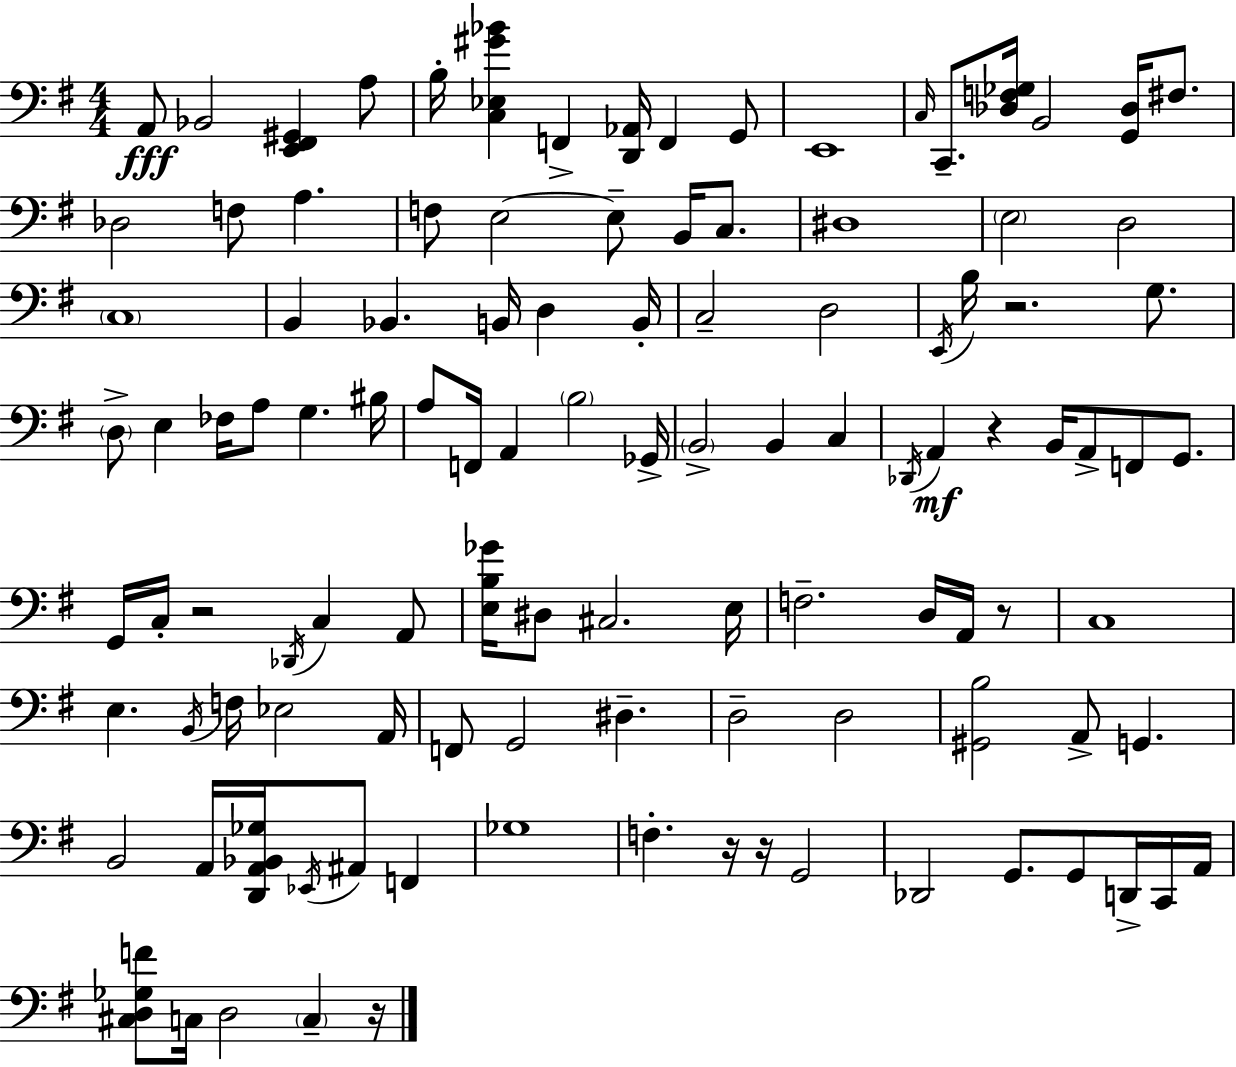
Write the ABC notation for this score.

X:1
T:
M:4/4
L:1/8
K:G clef=bass
!fff!A,, _B,,4 [E,,F,,^G,,]2 A, | .B,/2 [C,_E,^G_B]2 !accent!=F,,2 [D,,_A,,]/2 =F,,2 =G,, | E,,8 | {C,/2} !tenuto!C,,3/2 [_D,=F,_G,]/2 B,,4 [=G,,_D,]/2 ^F,3/2 |
_D,4 =F, A,3 | =F, E,4- !tenuto!E, B,,/2 C,3/2 | ^D,8 | E,4 D,4 |
C,8 | B,,2 _B,,3 =B,,/2 D,2 .=B,,/2 | !tenuto!C,4 D,4 | {/E,,/2} B,/2 z6 G,3/2 |
!accent!D, E,2 _F,/2 A, G,3 ^B,/2 | A, =F,,/2 A,,2 B,4 !accent!_G,,/2 | !accent!B,,4 B,,2 C,2 | {/_D,,/2} !mf!A,,2 z2 B,,/2 !accent!A,, =F,, G,,3/2 |
G,,/2 .C,/2 z4 {/_D,,/2} C,2 A,, | [E,B,_G]/2 ^D, ^C,6 E,/2 | !tenuto!=F,6 D,/2 A,,/2 z | C,8 |
E,3 {/B,,/2} =F,/2 _E,4 A,,/2 | =F,, G,,4 !tenuto!^D,3 | !tenuto!D,4 D,4 | [^G,,B,]4 !accent!A,, =G,,3 |
B,,4 A,,/2 [D,,A,,_B,,_G,]/2 {/_E,,/2} ^A,, =F,,2 | _G,8 | .=F,3 z/2 z/2 G,,4 | _D,,4 G,,3/2 G,, !accent!=D,,/2 C,,/2 A,,/2 |
[^C,D,_G,=F] =C,/2 D,4 !tenuto!=C,2 z/2 |]